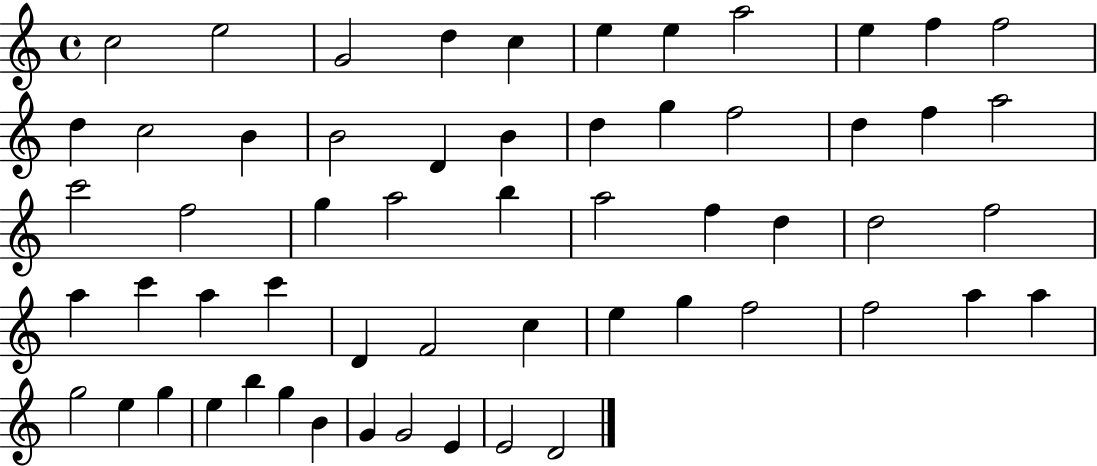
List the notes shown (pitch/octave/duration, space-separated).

C5/h E5/h G4/h D5/q C5/q E5/q E5/q A5/h E5/q F5/q F5/h D5/q C5/h B4/q B4/h D4/q B4/q D5/q G5/q F5/h D5/q F5/q A5/h C6/h F5/h G5/q A5/h B5/q A5/h F5/q D5/q D5/h F5/h A5/q C6/q A5/q C6/q D4/q F4/h C5/q E5/q G5/q F5/h F5/h A5/q A5/q G5/h E5/q G5/q E5/q B5/q G5/q B4/q G4/q G4/h E4/q E4/h D4/h